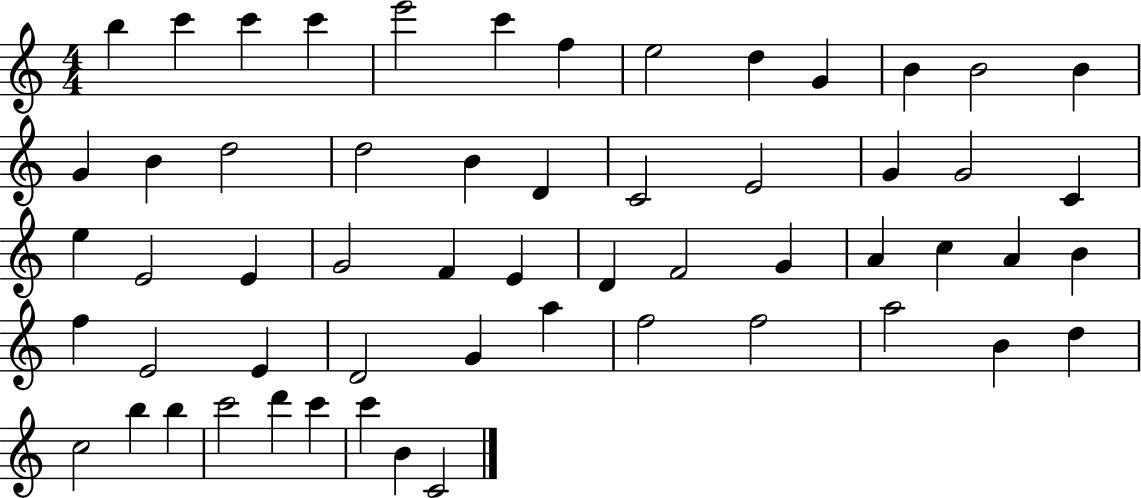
B5/q C6/q C6/q C6/q E6/h C6/q F5/q E5/h D5/q G4/q B4/q B4/h B4/q G4/q B4/q D5/h D5/h B4/q D4/q C4/h E4/h G4/q G4/h C4/q E5/q E4/h E4/q G4/h F4/q E4/q D4/q F4/h G4/q A4/q C5/q A4/q B4/q F5/q E4/h E4/q D4/h G4/q A5/q F5/h F5/h A5/h B4/q D5/q C5/h B5/q B5/q C6/h D6/q C6/q C6/q B4/q C4/h